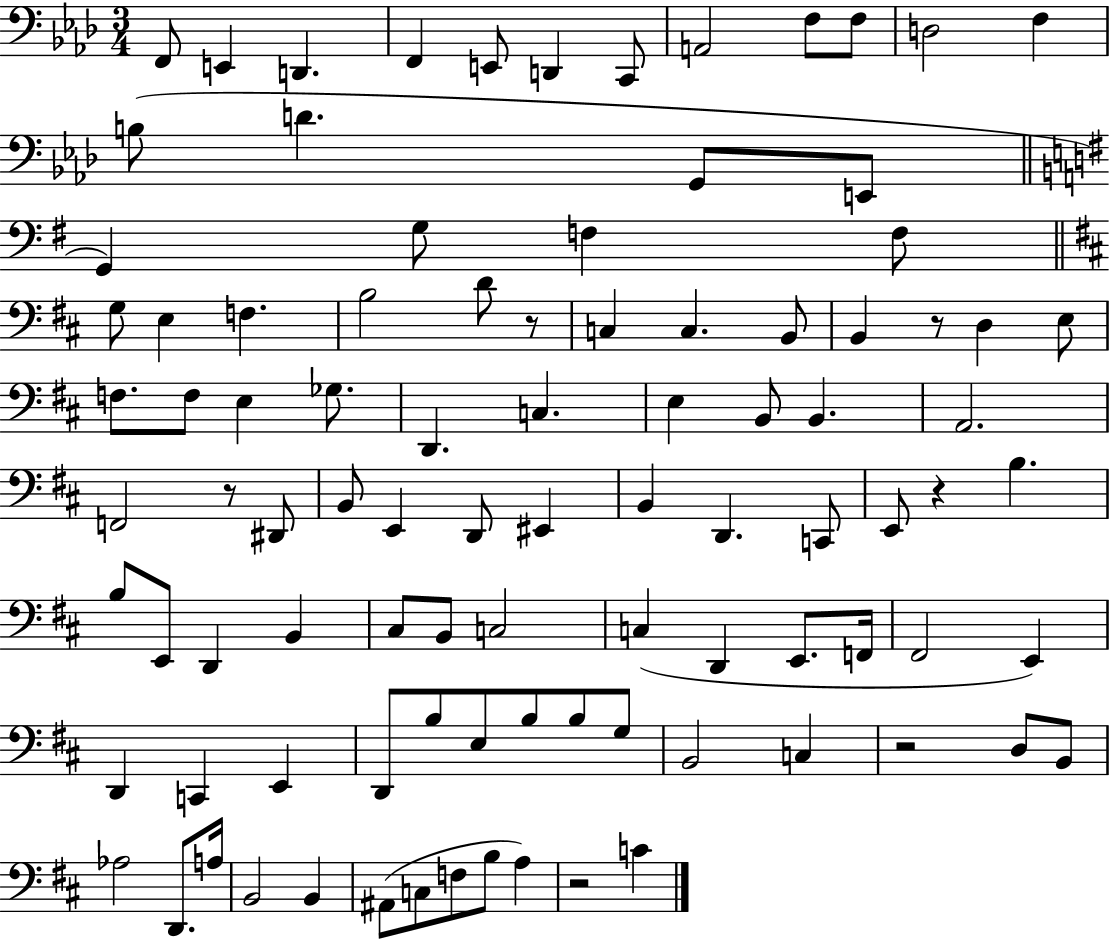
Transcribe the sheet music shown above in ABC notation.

X:1
T:
M:3/4
L:1/8
K:Ab clef=bass
F,, =E,,2 =D,,3 | F,,2 =E,, =D,,2 C,, | =A,,4 F, F, | =D,4 F,2 |
(=B, =D3 G,, =E,, ||
K:Em clef=bass
G,,2) G, =F,2 =F, ||
K:Bm clef=bass
G, E,2 =F,3 | B,4 D z | =C,2 =C,3 B,, | B,,2 z D,2 E, |
=F,3/2 =F, E,2 _G,3/2 | D,,3 =C,3 | E,2 B,, B,,3 | A,,6 |
=F,,4 z ^D,, | B,, E,,2 D,, ^E,,2 | B,,2 D,,3 =C,, | E,, z2 B,3 |
B, E,, D,,2 B,,2 | C, B,, =C,4 | (=C,2 D,,2 E,,3/2 =F,,/2 | F,,4 E,,2) |
D,,2 =C,,2 E,,2 | D,, B, E, B, B, G, | B,,4 =C,2 | z4 D, B,, |
_A,4 D,,3/2 =A,/2 | B,,4 B,,2 | (^A,, =C, =F, B, =A,2) | z4 =C2 |]